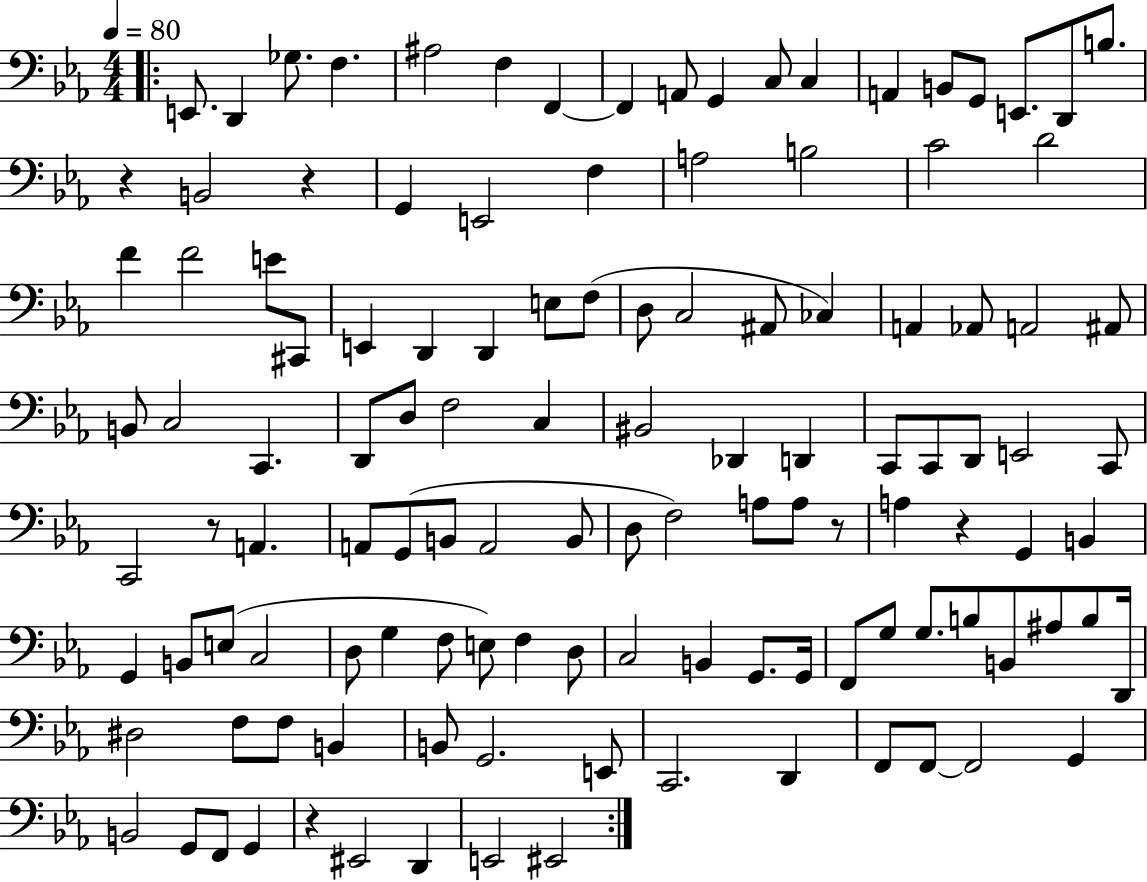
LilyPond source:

{
  \clef bass
  \numericTimeSignature
  \time 4/4
  \key ees \major
  \tempo 4 = 80
  \repeat volta 2 { \bar ".|:" e,8. d,4 ges8. f4. | ais2 f4 f,4~ | f,4 a,8 g,4 c8 c4 | a,4 b,8 g,8 e,8. d,8 b8. | \break r4 b,2 r4 | g,4 e,2 f4 | a2 b2 | c'2 d'2 | \break f'4 f'2 e'8 cis,8 | e,4 d,4 d,4 e8 f8( | d8 c2 ais,8 ces4) | a,4 aes,8 a,2 ais,8 | \break b,8 c2 c,4. | d,8 d8 f2 c4 | bis,2 des,4 d,4 | c,8 c,8 d,8 e,2 c,8 | \break c,2 r8 a,4. | a,8 g,8( b,8 a,2 b,8 | d8 f2) a8 a8 r8 | a4 r4 g,4 b,4 | \break g,4 b,8 e8( c2 | d8 g4 f8 e8) f4 d8 | c2 b,4 g,8. g,16 | f,8 g8 g8. b8 b,8 ais8 b8 d,16 | \break dis2 f8 f8 b,4 | b,8 g,2. e,8 | c,2. d,4 | f,8 f,8~ f,2 g,4 | \break b,2 g,8 f,8 g,4 | r4 eis,2 d,4 | e,2 eis,2 | }
}